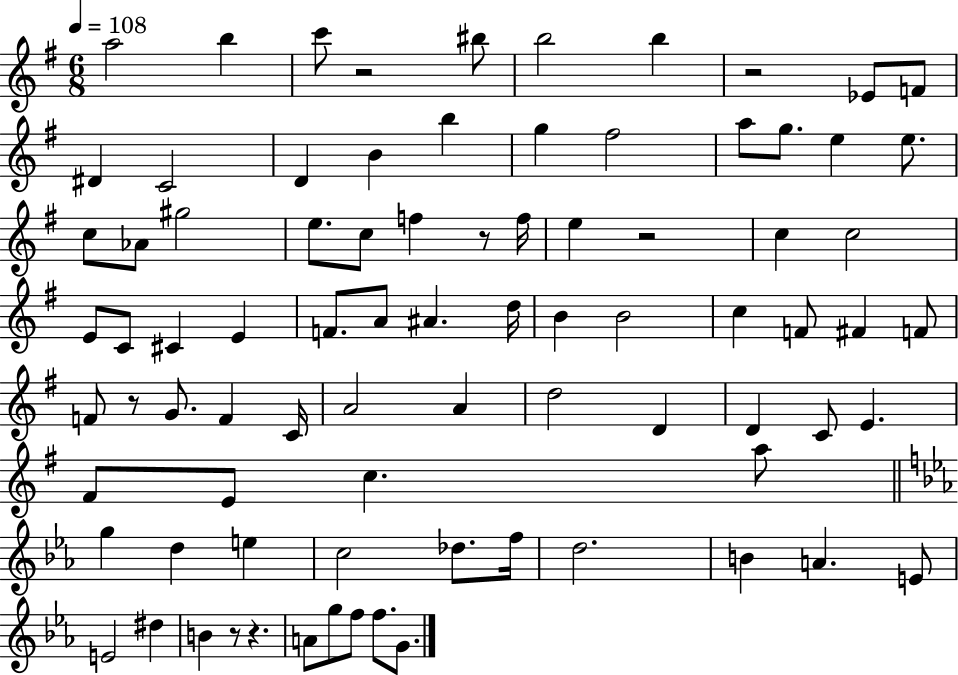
{
  \clef treble
  \numericTimeSignature
  \time 6/8
  \key g \major
  \tempo 4 = 108
  a''2 b''4 | c'''8 r2 bis''8 | b''2 b''4 | r2 ees'8 f'8 | \break dis'4 c'2 | d'4 b'4 b''4 | g''4 fis''2 | a''8 g''8. e''4 e''8. | \break c''8 aes'8 gis''2 | e''8. c''8 f''4 r8 f''16 | e''4 r2 | c''4 c''2 | \break e'8 c'8 cis'4 e'4 | f'8. a'8 ais'4. d''16 | b'4 b'2 | c''4 f'8 fis'4 f'8 | \break f'8 r8 g'8. f'4 c'16 | a'2 a'4 | d''2 d'4 | d'4 c'8 e'4. | \break fis'8 e'8 c''4. a''8 | \bar "||" \break \key c \minor g''4 d''4 e''4 | c''2 des''8. f''16 | d''2. | b'4 a'4. e'8 | \break e'2 dis''4 | b'4 r8 r4. | a'8 g''8 f''8 f''8. g'8. | \bar "|."
}